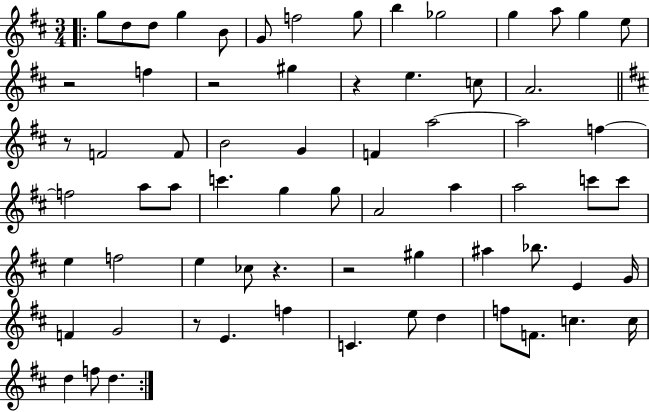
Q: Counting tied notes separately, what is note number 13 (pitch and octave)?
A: G5